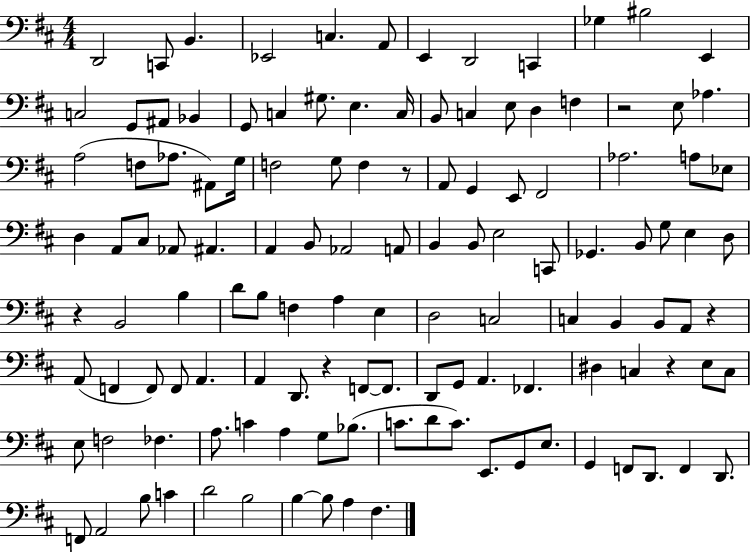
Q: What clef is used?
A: bass